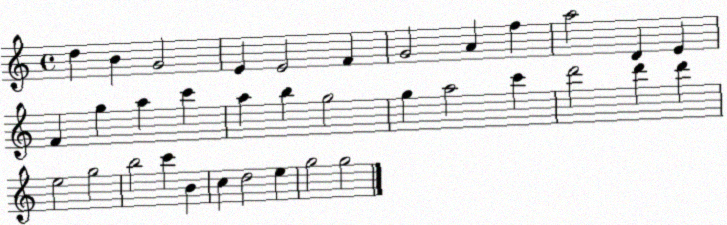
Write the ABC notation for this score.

X:1
T:
M:C
L:1/8
K:C
d2 B2 G4 | E2 E4 F2 | G4 A2 f2 | a4 D2 E2 |
F2 g2 a2 c'2 | a2 b2 g4 | g2 a4 c'2 | d'4 d'2 d'2 |
e4 g4 | b4 c'2 B2 | c2 d4 e2 | g4 g4 |]